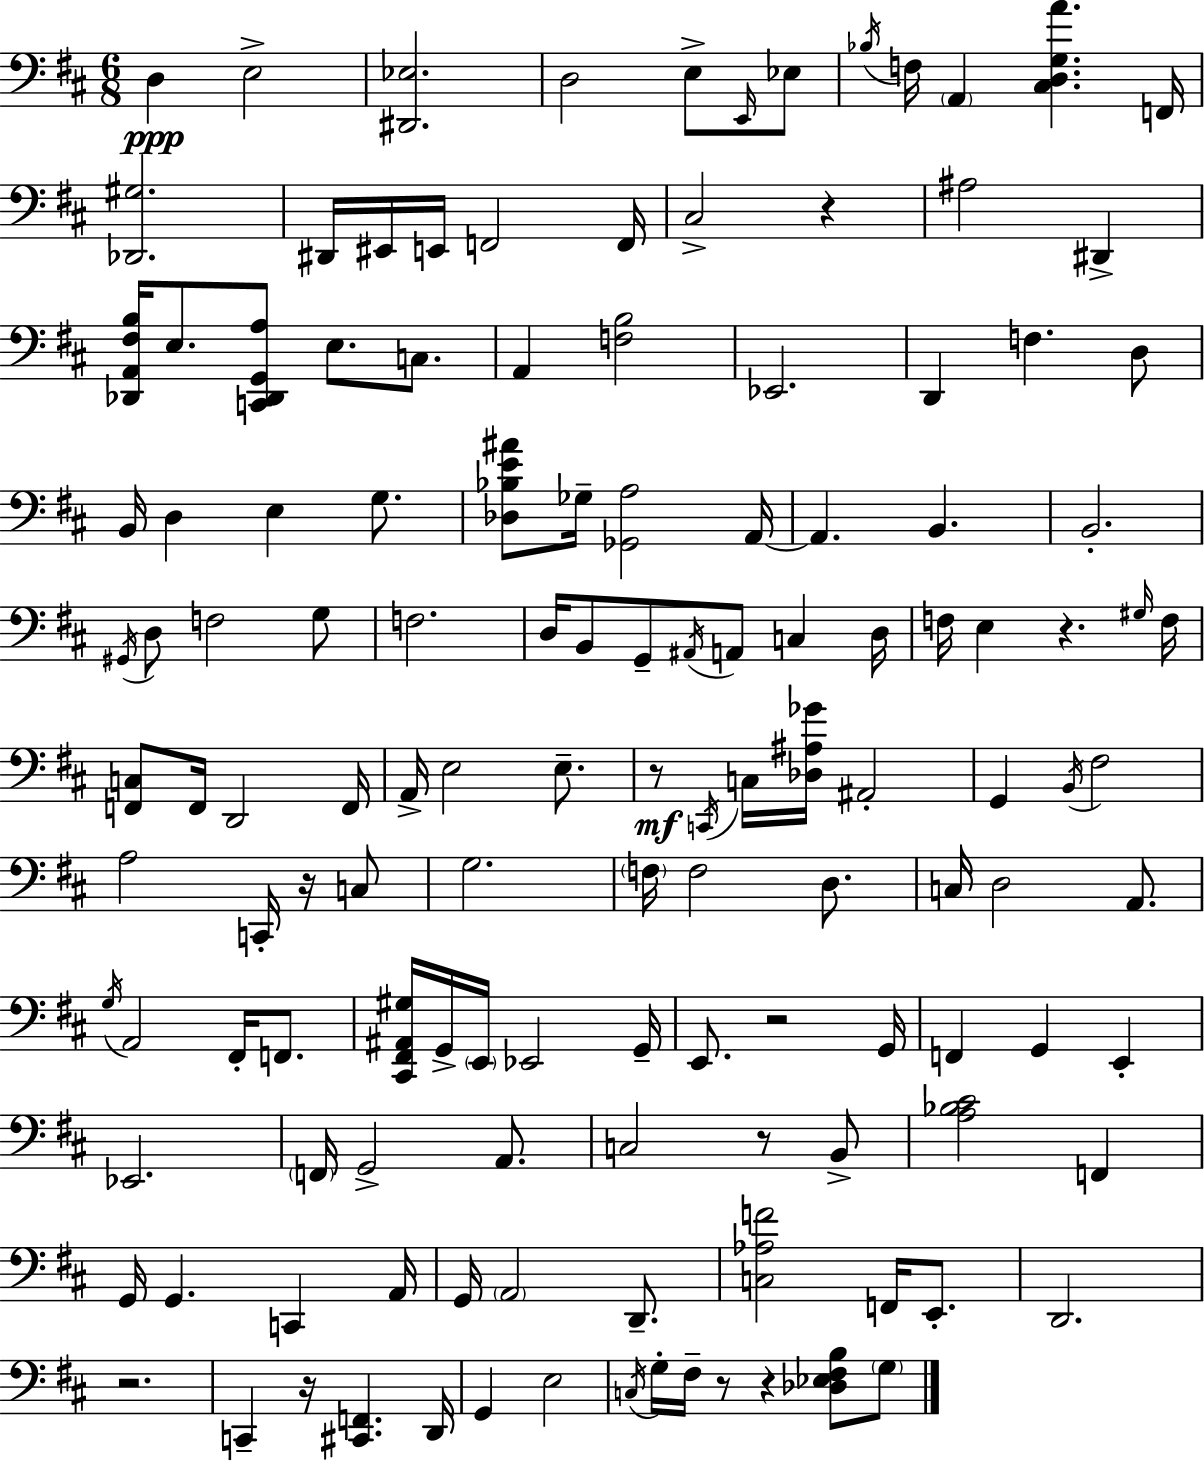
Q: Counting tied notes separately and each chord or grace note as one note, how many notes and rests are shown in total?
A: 136